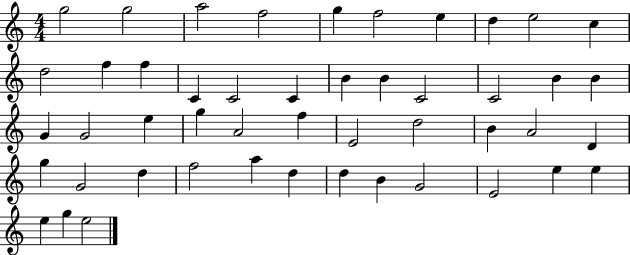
X:1
T:
M:4/4
L:1/8
K:C
g4 g4 | a4 f4 | g2 f4 e2 | d2 e4 c2 |
d4 f2 f2 | C2 C4 C2 | B2 B2 C4 | C4 B2 B2 |
G2 G4 e2 | g2 A4 f2 | E4 d4 | B2 A4 D2 |
g2 G4 d2 | f4 a2 d2 | d2 B2 G4 | E4 e2 e2 |
e2 g2 e4 |]